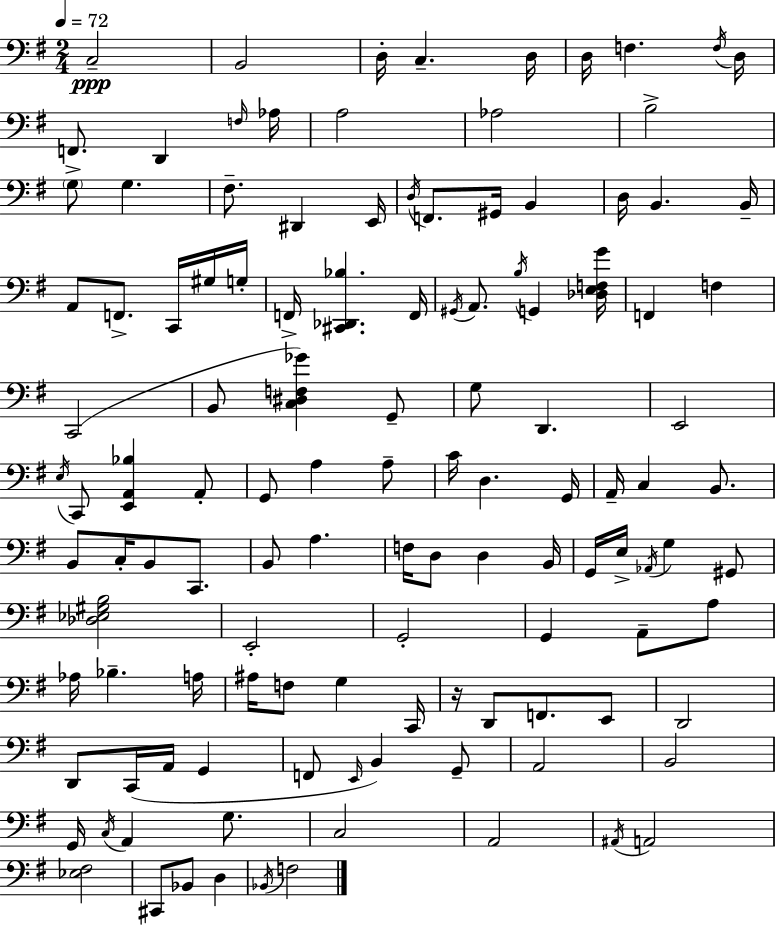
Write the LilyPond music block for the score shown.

{
  \clef bass
  \numericTimeSignature
  \time 2/4
  \key e \minor
  \tempo 4 = 72
  c2--\ppp | b,2 | d16-. c4.-- d16 | d16 f4. \acciaccatura { f16 } d16 | \break f,8.-> d,4 \grace { f16 } aes16 | a2 | aes2 | b2-> | \break \parenthesize g8 g4. | fis8.-- dis,4 e,16 | \acciaccatura { d16 } f,8. gis,16 b,4 | d16 b,4. b,16-- | \break a,8 f,8.-> c,16 gis16 g16-. | f,16-> <cis, des, bes>4. f,16 | \acciaccatura { gis,16 } a,8. \acciaccatura { b16 } g,4 <des e f g'>16 | f,4 f4 | \break c,2( | b,8 <c dis f ges'>4) g,8-- | g8 d,4. | e,2 | \break \acciaccatura { e16 } c,8 <e, a, bes>4 a,8-. | g,8 a4 a8-- | c'16 d4. g,16 | a,16-- c4 b,8. | \break b,8 c16-. b,8 c,8. | b,8 a4. | f16 d8 d4 b,16 | g,16 e16-> \acciaccatura { aes,16 } g4 gis,8 | \break <des ees gis b>2 | e,2-. | g,2-. | g,4 a,8-- a8 | \break aes16 bes4.-- a16 | ais16 f8 g4 c,16 | r16 d,8 f,8. e,8 | d,2 | \break d,8 c,16( a,16 g,4 | f,8 \grace { e,16 } b,4) g,8-- | a,2 | b,2 | \break g,16 \acciaccatura { c16 } a,4 g8. | c2 | a,2 | \acciaccatura { ais,16 } a,2 | \break <ees fis>2 | cis,8 bes,8 d4 | \acciaccatura { bes,16 } f2 | \bar "|."
}